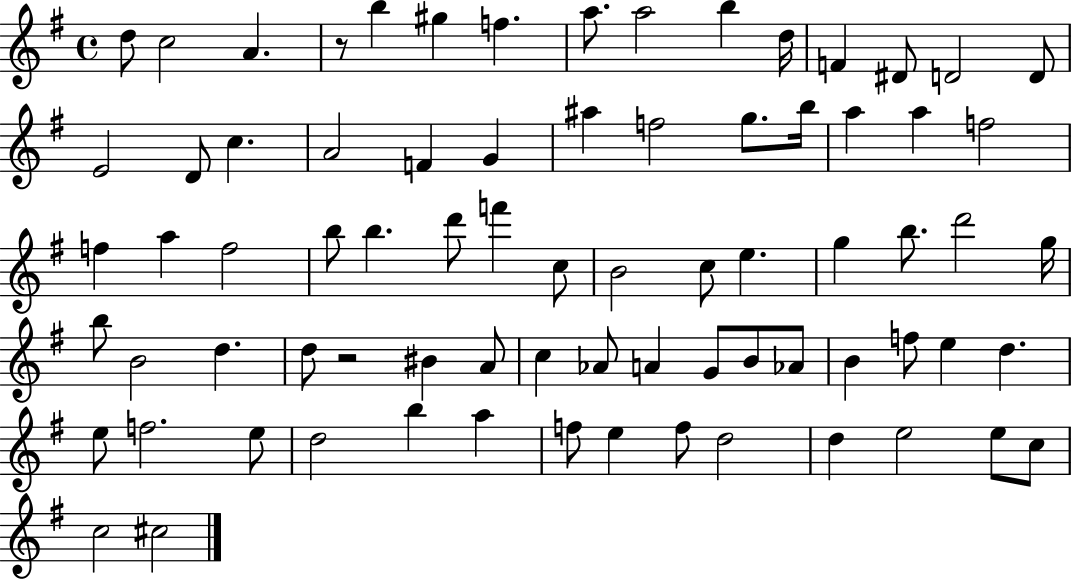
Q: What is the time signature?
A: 4/4